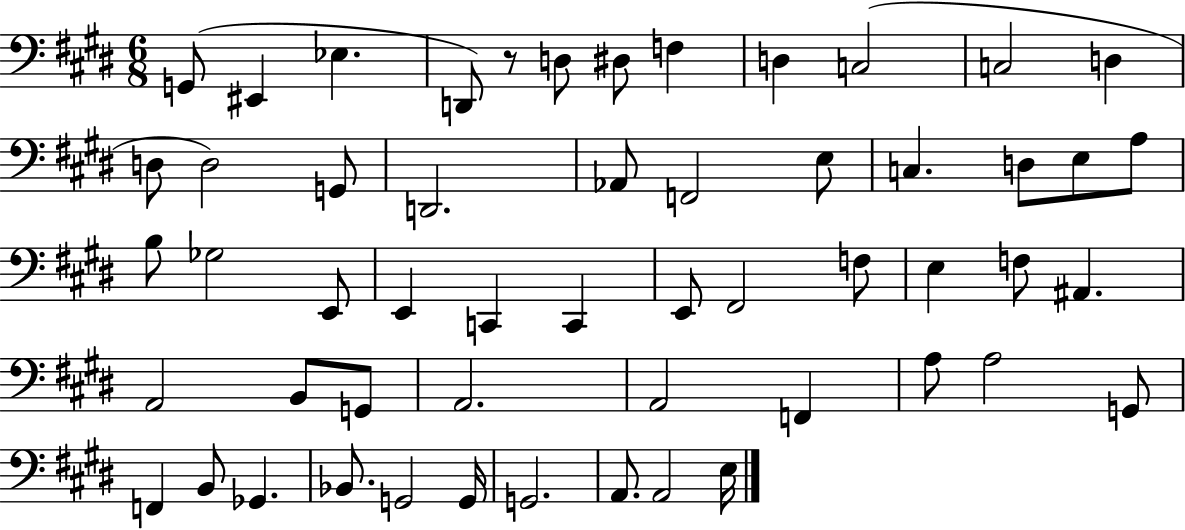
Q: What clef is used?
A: bass